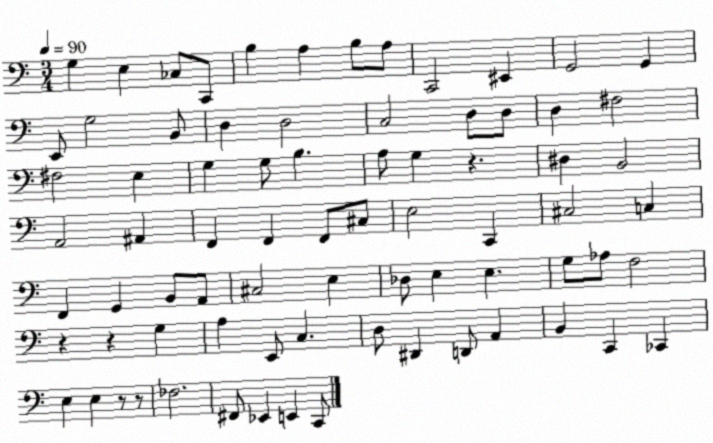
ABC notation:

X:1
T:
M:3/4
L:1/8
Q:1/4=90
K:C clef=bass
G,2 E,2 _C, =C,, | B,2 A,2 B, A, | C,,4 ^E,,2 | G,,4 G,,2 |
E,, G,4 B,, | D,2 D,4 | C,4 D, D, | D,2 ^F,4 |
^F,4 E,2 | G,2 G, B,3 | A, G,2 z3 | ^D,2 B,,4 |
A,,4 ^A,,2 | F,,2 F,,2 F,, ^C, | E,4 C,,2 | ^C,4 =C,2 |
F,,2 G,,2 B,, A,, | ^C,4 E,2 | _D, E,2 E,3 | G, _A, F,4 |
z2 z2 G,2 | A,2 E,, C,3 | D, ^D,,2 =D,, A,,2 | B,,2 C,,2 _C,,2 |
E,2 E,2 z z | _F,6 | ^F,, _E,,2 =E,,2 C,, |]